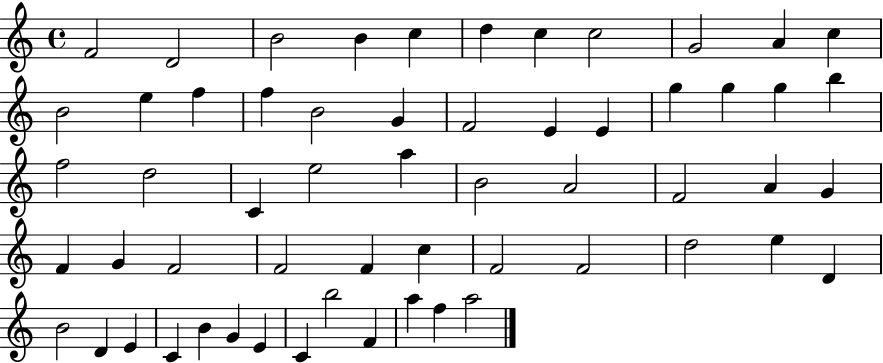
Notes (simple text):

F4/h D4/h B4/h B4/q C5/q D5/q C5/q C5/h G4/h A4/q C5/q B4/h E5/q F5/q F5/q B4/h G4/q F4/h E4/q E4/q G5/q G5/q G5/q B5/q F5/h D5/h C4/q E5/h A5/q B4/h A4/h F4/h A4/q G4/q F4/q G4/q F4/h F4/h F4/q C5/q F4/h F4/h D5/h E5/q D4/q B4/h D4/q E4/q C4/q B4/q G4/q E4/q C4/q B5/h F4/q A5/q F5/q A5/h